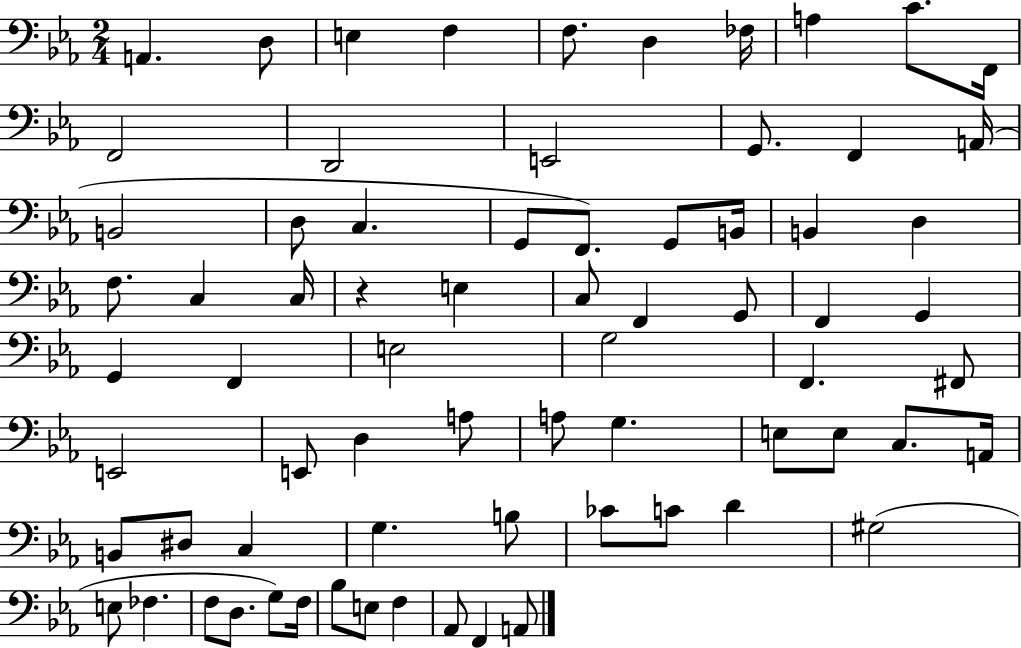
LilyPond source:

{
  \clef bass
  \numericTimeSignature
  \time 2/4
  \key ees \major
  a,4. d8 | e4 f4 | f8. d4 fes16 | a4 c'8. f,16 | \break f,2 | d,2 | e,2 | g,8. f,4 a,16( | \break b,2 | d8 c4. | g,8 f,8.) g,8 b,16 | b,4 d4 | \break f8. c4 c16 | r4 e4 | c8 f,4 g,8 | f,4 g,4 | \break g,4 f,4 | e2 | g2 | f,4. fis,8 | \break e,2 | e,8 d4 a8 | a8 g4. | e8 e8 c8. a,16 | \break b,8 dis8 c4 | g4. b8 | ces'8 c'8 d'4 | gis2( | \break e8 fes4. | f8 d8. g8) f16 | bes8 e8 f4 | aes,8 f,4 a,8 | \break \bar "|."
}